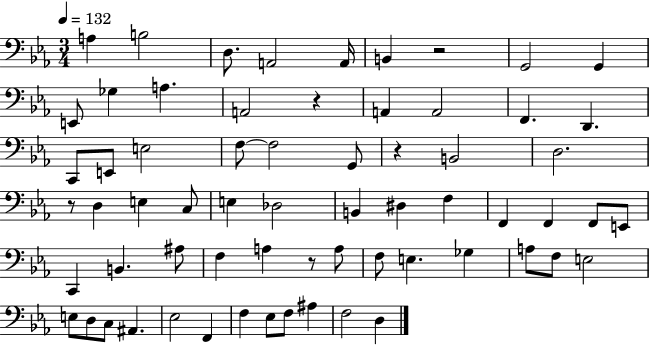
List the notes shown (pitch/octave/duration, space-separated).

A3/q B3/h D3/e. A2/h A2/s B2/q R/h G2/h G2/q E2/e Gb3/q A3/q. A2/h R/q A2/q A2/h F2/q. D2/q. C2/e E2/e E3/h F3/e F3/h G2/e R/q B2/h D3/h. R/e D3/q E3/q C3/e E3/q Db3/h B2/q D#3/q F3/q F2/q F2/q F2/e E2/e C2/q B2/q. A#3/e F3/q A3/q R/e A3/e F3/e E3/q. Gb3/q A3/e F3/e E3/h E3/e D3/e C3/e A#2/q. Eb3/h F2/q F3/q Eb3/e F3/e A#3/q F3/h D3/q